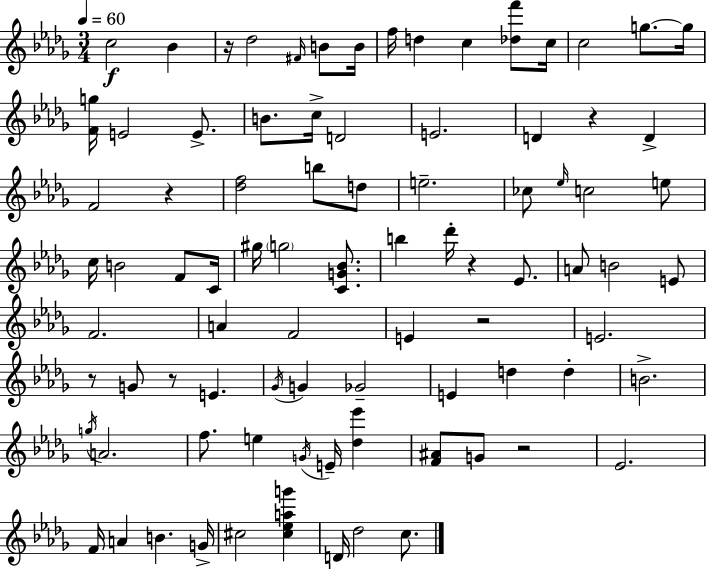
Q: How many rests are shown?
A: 8